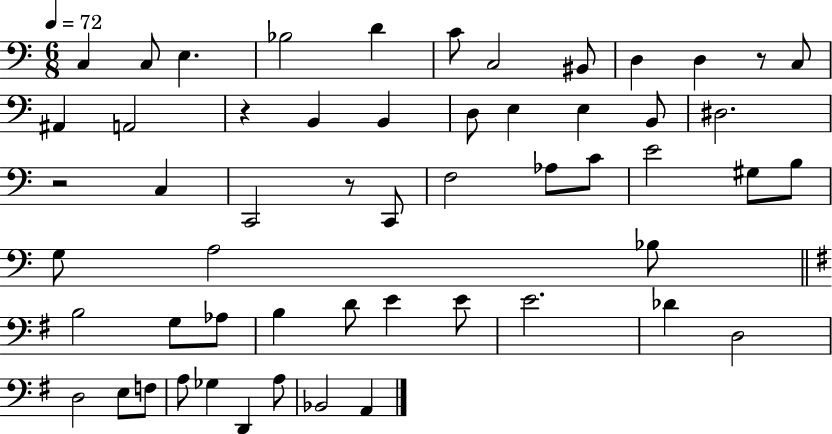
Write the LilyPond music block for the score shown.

{
  \clef bass
  \numericTimeSignature
  \time 6/8
  \key c \major
  \tempo 4 = 72
  c4 c8 e4. | bes2 d'4 | c'8 c2 bis,8 | d4 d4 r8 c8 | \break ais,4 a,2 | r4 b,4 b,4 | d8 e4 e4 b,8 | dis2. | \break r2 c4 | c,2 r8 c,8 | f2 aes8 c'8 | e'2 gis8 b8 | \break g8 a2 bes8 | \bar "||" \break \key e \minor b2 g8 aes8 | b4 d'8 e'4 e'8 | e'2. | des'4 d2 | \break d2 e8 f8 | a8 ges4 d,4 a8 | bes,2 a,4 | \bar "|."
}